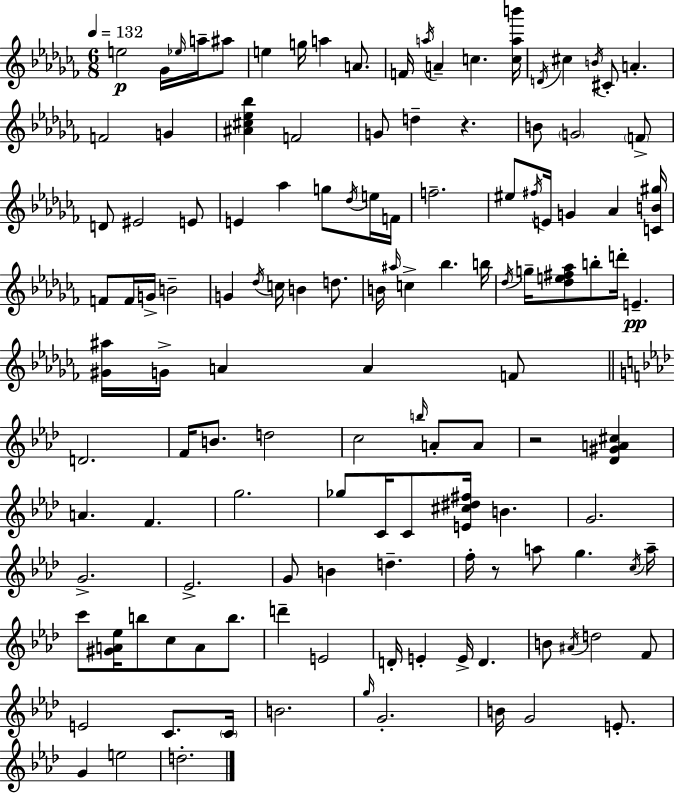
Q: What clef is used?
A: treble